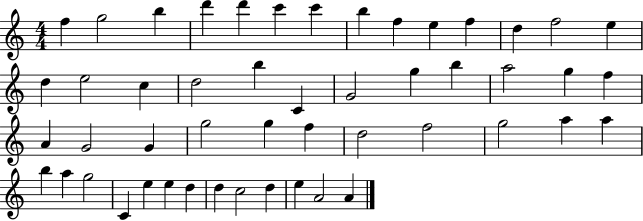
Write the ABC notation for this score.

X:1
T:
M:4/4
L:1/8
K:C
f2 g4 b2 | d'2 d'2 c'2 c'2 | b2 f2 e2 f2 | d2 f4 e2 |
d2 e4 c2 | d4 b2 C2 | G4 g2 b2 | a4 g2 f2 |
A2 G4 G2 | g4 g2 f2 | d4 f4 | g4 a2 a2 |
b2 a2 g4 | C2 e2 e2 d2 | d2 c4 d2 | e2 A4 A2 |]